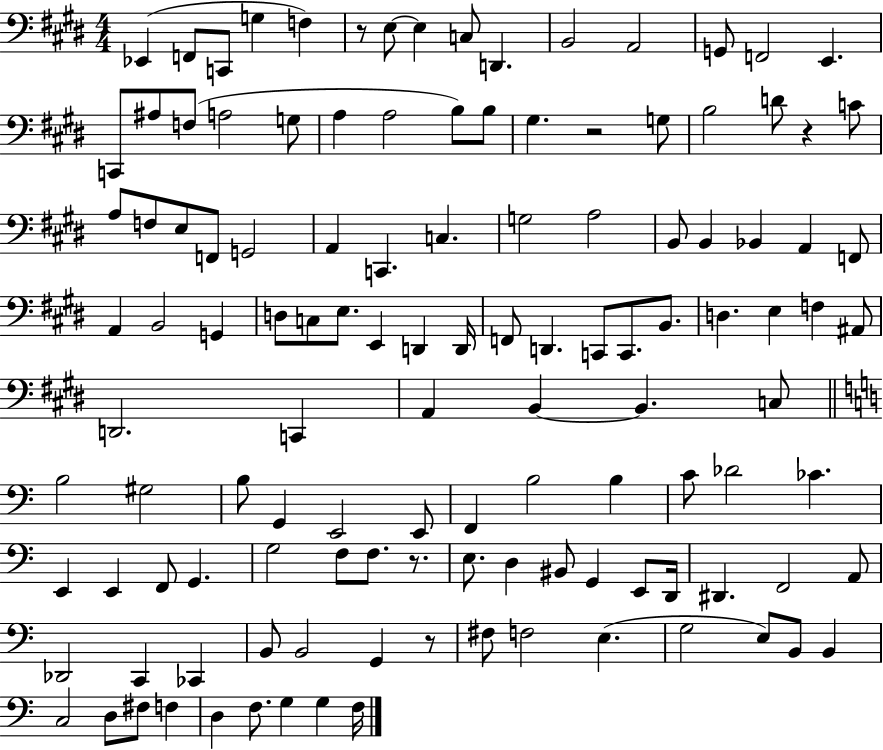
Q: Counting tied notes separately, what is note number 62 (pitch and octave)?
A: D2